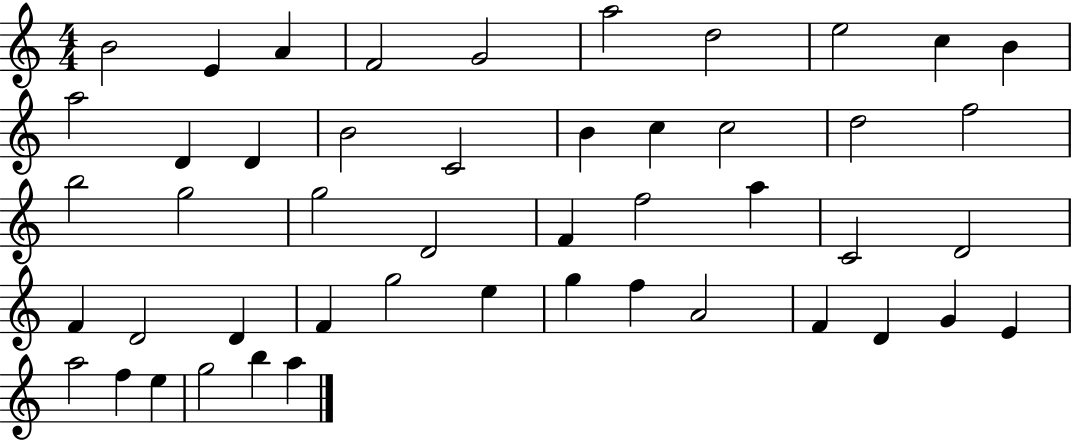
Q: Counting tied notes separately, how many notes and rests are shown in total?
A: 48